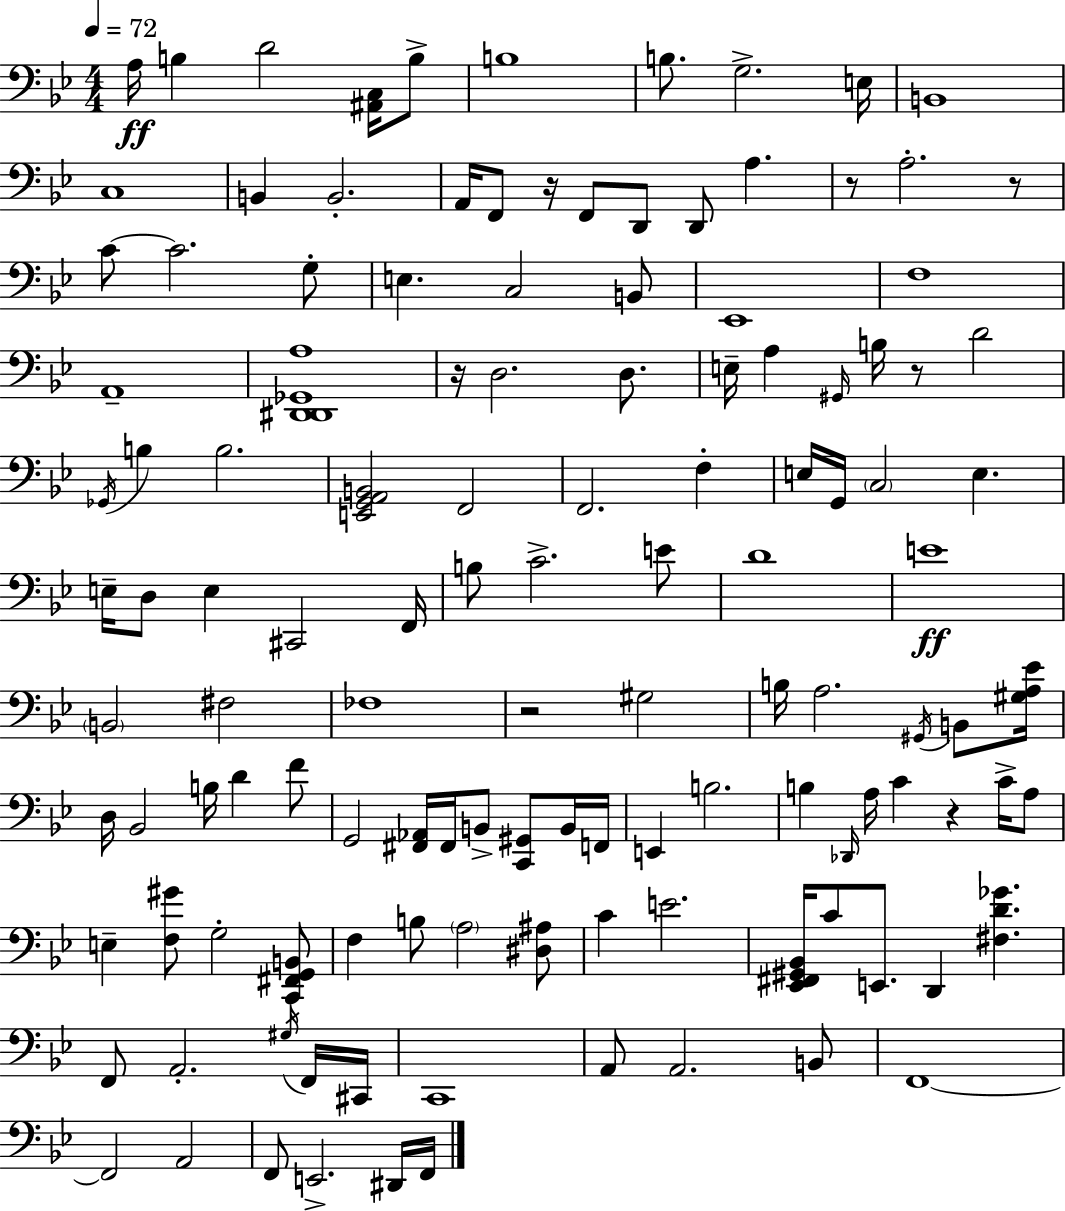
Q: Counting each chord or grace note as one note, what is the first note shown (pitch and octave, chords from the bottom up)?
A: A3